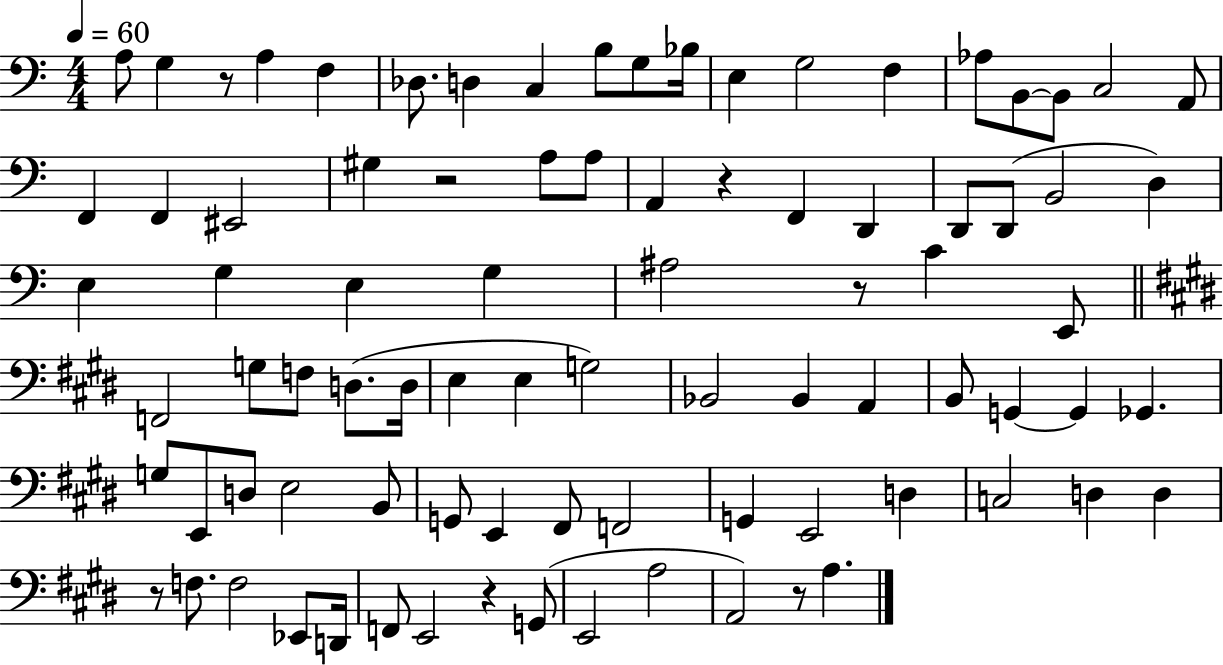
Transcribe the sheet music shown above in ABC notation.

X:1
T:
M:4/4
L:1/8
Q:1/4=60
K:C clef=bass
A, G,2 z A,2 F,2 | _D,3/2 =D,2 C,2 B, G, _B,/2 | E,2 G,4 F,2 | _A, B,,- B,, C,4 =A,, |
F,,2 F,,2 ^E,,4 | ^G,2 z4 A, A, | A,,2 z2 F,,2 D,,2 | D,, (D,, B,,4 D,2) |
E,2 G,2 E,2 G,2 | ^A,4 z C2 E,, ||
K:E clef=bass
=F,,4 =G, =F, (=D,3/2 =D,/2 | E,2 E,2 =G,4) | _B,,4 _B,,2 A,,2 | B,, =G,,2- =G,,2 _G,,3 |
=G, E,, =D, E,4 B,, | =G,, E,,2 F,, =F,,4 | =G,,2 E,,4 =D,2 | =C,4 =D,2 =D,2 |
z =F,3/2 =F,4 _E,, =D,,/2 | =F,, E,,4 z2 (=G,, | E,,4 A,4 | A,,4) z A,3 |]